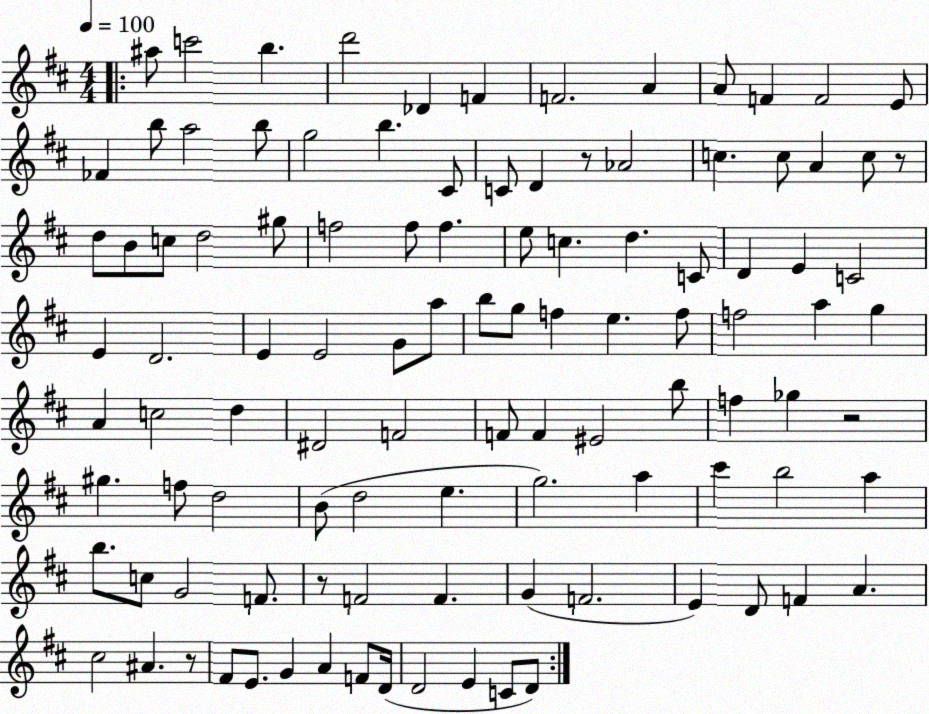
X:1
T:
M:4/4
L:1/8
Q:1/4=100
K:D
|: ^a =c'4 b3 | d'4 _D2 =F2 | =F6 A2 | A =F2 =F4 E |
_F2 b a4 b | g4 b3 C | =C D2 z _A4 | =c3 =c A2 =c z |
d B =c d4 ^g | =f4 =f =f3 | e =c3 d3 =C | D2 E2 =C4 |
E2 D6 | E2 E4 G a | b g =f2 e3 =f | =f4 a2 g2 |
A2 =c4 d2 | ^D4 =F4 | =F =F2 ^E4 b | =f2 _g2 z4 |
^g3 =f d4 | (B d4 e3 | g6) a2 | c'2 b4 a2 |
b3/2 =c G4 =F3/2 | z =F4 =F3 | (G2 =F6 | E2) D =F2 A3 |
c4 ^A3 z | F E3/2 G2 A2 =F (D/2 | D4 E2 =C D) :|